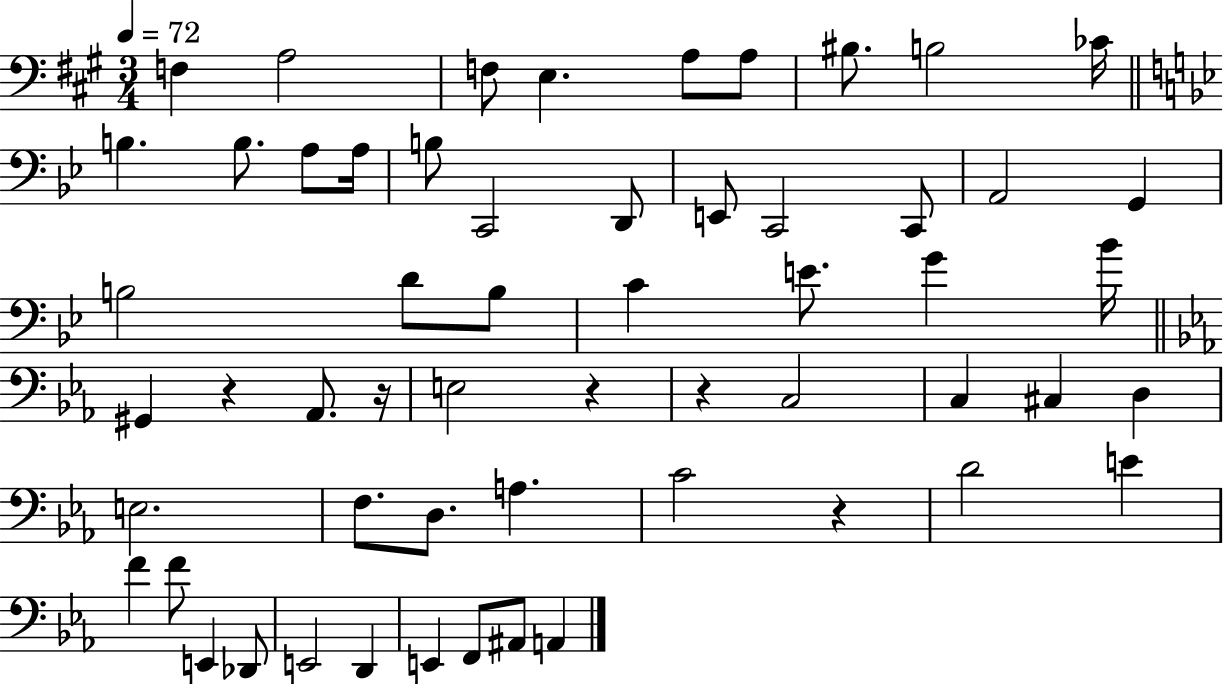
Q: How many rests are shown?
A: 5